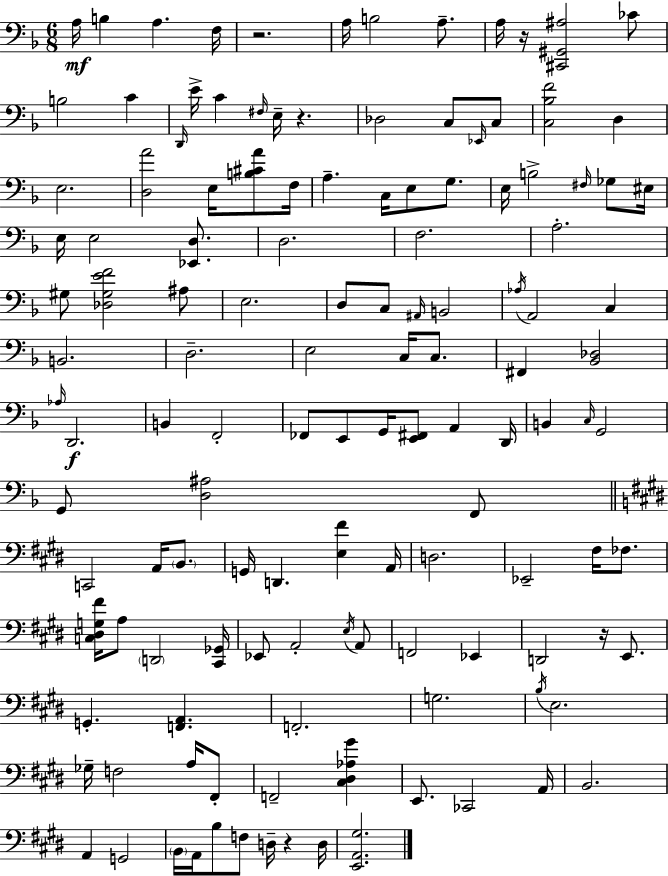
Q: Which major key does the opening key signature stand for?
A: F major